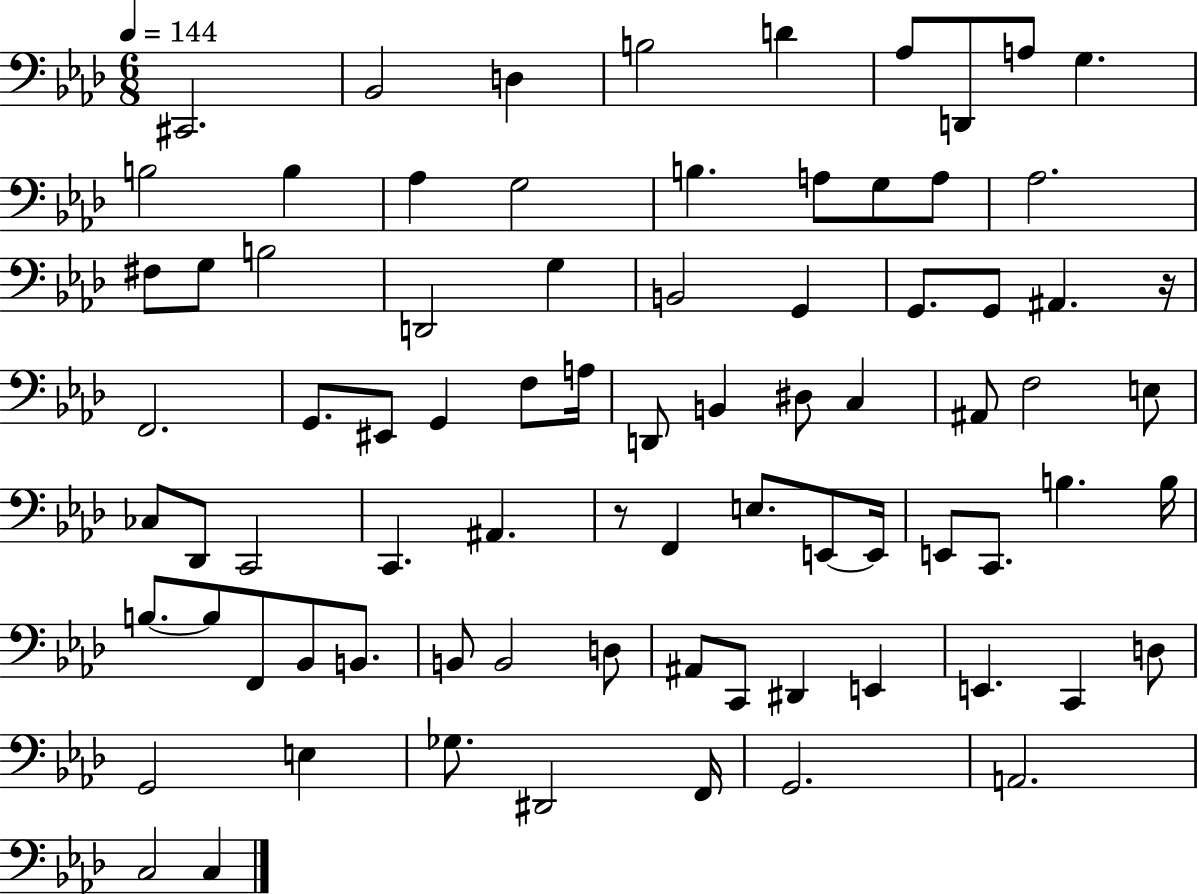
X:1
T:
M:6/8
L:1/8
Q:1/4=144
K:Ab clef=bass
^C,,6 | B,,4 =D,2 | =B,4 =D2 | A, =D,, =A, G,3 |
=B,4 =B,2 | A,2 G,4 | =B,3 =A, G, =A, | A,6 |
^F, G, =B,4 | =D,,4 G,2 | =B,,4 G,,2 | G,,3/2 G,, ^A,,3 z/2 |
F,,6 | G,,3/2 ^E,, G,,2 F, =A,/2 | =D,, =B,,2 ^D, C,2 | ^A,, F,4 =E, |
_C, D,, =C,,4 | C,,3 ^A,,3 | z F,,2 =E,3/2 =E,,- =E,,/2 | =E,, C,,3/2 =B,3 =B,/2 |
=B,3/2- =B, F,, _B,, =B,,3/2 | =B,, =B,,4 =D, | ^A,, C,, ^D,,2 =E,,2 | =E,,3 C,,2 =D, |
G,,4 =E,2 | _G,3/2 ^D,,4 F,,/2 | G,,6 | =A,,6 |
C,4 C,2 |]